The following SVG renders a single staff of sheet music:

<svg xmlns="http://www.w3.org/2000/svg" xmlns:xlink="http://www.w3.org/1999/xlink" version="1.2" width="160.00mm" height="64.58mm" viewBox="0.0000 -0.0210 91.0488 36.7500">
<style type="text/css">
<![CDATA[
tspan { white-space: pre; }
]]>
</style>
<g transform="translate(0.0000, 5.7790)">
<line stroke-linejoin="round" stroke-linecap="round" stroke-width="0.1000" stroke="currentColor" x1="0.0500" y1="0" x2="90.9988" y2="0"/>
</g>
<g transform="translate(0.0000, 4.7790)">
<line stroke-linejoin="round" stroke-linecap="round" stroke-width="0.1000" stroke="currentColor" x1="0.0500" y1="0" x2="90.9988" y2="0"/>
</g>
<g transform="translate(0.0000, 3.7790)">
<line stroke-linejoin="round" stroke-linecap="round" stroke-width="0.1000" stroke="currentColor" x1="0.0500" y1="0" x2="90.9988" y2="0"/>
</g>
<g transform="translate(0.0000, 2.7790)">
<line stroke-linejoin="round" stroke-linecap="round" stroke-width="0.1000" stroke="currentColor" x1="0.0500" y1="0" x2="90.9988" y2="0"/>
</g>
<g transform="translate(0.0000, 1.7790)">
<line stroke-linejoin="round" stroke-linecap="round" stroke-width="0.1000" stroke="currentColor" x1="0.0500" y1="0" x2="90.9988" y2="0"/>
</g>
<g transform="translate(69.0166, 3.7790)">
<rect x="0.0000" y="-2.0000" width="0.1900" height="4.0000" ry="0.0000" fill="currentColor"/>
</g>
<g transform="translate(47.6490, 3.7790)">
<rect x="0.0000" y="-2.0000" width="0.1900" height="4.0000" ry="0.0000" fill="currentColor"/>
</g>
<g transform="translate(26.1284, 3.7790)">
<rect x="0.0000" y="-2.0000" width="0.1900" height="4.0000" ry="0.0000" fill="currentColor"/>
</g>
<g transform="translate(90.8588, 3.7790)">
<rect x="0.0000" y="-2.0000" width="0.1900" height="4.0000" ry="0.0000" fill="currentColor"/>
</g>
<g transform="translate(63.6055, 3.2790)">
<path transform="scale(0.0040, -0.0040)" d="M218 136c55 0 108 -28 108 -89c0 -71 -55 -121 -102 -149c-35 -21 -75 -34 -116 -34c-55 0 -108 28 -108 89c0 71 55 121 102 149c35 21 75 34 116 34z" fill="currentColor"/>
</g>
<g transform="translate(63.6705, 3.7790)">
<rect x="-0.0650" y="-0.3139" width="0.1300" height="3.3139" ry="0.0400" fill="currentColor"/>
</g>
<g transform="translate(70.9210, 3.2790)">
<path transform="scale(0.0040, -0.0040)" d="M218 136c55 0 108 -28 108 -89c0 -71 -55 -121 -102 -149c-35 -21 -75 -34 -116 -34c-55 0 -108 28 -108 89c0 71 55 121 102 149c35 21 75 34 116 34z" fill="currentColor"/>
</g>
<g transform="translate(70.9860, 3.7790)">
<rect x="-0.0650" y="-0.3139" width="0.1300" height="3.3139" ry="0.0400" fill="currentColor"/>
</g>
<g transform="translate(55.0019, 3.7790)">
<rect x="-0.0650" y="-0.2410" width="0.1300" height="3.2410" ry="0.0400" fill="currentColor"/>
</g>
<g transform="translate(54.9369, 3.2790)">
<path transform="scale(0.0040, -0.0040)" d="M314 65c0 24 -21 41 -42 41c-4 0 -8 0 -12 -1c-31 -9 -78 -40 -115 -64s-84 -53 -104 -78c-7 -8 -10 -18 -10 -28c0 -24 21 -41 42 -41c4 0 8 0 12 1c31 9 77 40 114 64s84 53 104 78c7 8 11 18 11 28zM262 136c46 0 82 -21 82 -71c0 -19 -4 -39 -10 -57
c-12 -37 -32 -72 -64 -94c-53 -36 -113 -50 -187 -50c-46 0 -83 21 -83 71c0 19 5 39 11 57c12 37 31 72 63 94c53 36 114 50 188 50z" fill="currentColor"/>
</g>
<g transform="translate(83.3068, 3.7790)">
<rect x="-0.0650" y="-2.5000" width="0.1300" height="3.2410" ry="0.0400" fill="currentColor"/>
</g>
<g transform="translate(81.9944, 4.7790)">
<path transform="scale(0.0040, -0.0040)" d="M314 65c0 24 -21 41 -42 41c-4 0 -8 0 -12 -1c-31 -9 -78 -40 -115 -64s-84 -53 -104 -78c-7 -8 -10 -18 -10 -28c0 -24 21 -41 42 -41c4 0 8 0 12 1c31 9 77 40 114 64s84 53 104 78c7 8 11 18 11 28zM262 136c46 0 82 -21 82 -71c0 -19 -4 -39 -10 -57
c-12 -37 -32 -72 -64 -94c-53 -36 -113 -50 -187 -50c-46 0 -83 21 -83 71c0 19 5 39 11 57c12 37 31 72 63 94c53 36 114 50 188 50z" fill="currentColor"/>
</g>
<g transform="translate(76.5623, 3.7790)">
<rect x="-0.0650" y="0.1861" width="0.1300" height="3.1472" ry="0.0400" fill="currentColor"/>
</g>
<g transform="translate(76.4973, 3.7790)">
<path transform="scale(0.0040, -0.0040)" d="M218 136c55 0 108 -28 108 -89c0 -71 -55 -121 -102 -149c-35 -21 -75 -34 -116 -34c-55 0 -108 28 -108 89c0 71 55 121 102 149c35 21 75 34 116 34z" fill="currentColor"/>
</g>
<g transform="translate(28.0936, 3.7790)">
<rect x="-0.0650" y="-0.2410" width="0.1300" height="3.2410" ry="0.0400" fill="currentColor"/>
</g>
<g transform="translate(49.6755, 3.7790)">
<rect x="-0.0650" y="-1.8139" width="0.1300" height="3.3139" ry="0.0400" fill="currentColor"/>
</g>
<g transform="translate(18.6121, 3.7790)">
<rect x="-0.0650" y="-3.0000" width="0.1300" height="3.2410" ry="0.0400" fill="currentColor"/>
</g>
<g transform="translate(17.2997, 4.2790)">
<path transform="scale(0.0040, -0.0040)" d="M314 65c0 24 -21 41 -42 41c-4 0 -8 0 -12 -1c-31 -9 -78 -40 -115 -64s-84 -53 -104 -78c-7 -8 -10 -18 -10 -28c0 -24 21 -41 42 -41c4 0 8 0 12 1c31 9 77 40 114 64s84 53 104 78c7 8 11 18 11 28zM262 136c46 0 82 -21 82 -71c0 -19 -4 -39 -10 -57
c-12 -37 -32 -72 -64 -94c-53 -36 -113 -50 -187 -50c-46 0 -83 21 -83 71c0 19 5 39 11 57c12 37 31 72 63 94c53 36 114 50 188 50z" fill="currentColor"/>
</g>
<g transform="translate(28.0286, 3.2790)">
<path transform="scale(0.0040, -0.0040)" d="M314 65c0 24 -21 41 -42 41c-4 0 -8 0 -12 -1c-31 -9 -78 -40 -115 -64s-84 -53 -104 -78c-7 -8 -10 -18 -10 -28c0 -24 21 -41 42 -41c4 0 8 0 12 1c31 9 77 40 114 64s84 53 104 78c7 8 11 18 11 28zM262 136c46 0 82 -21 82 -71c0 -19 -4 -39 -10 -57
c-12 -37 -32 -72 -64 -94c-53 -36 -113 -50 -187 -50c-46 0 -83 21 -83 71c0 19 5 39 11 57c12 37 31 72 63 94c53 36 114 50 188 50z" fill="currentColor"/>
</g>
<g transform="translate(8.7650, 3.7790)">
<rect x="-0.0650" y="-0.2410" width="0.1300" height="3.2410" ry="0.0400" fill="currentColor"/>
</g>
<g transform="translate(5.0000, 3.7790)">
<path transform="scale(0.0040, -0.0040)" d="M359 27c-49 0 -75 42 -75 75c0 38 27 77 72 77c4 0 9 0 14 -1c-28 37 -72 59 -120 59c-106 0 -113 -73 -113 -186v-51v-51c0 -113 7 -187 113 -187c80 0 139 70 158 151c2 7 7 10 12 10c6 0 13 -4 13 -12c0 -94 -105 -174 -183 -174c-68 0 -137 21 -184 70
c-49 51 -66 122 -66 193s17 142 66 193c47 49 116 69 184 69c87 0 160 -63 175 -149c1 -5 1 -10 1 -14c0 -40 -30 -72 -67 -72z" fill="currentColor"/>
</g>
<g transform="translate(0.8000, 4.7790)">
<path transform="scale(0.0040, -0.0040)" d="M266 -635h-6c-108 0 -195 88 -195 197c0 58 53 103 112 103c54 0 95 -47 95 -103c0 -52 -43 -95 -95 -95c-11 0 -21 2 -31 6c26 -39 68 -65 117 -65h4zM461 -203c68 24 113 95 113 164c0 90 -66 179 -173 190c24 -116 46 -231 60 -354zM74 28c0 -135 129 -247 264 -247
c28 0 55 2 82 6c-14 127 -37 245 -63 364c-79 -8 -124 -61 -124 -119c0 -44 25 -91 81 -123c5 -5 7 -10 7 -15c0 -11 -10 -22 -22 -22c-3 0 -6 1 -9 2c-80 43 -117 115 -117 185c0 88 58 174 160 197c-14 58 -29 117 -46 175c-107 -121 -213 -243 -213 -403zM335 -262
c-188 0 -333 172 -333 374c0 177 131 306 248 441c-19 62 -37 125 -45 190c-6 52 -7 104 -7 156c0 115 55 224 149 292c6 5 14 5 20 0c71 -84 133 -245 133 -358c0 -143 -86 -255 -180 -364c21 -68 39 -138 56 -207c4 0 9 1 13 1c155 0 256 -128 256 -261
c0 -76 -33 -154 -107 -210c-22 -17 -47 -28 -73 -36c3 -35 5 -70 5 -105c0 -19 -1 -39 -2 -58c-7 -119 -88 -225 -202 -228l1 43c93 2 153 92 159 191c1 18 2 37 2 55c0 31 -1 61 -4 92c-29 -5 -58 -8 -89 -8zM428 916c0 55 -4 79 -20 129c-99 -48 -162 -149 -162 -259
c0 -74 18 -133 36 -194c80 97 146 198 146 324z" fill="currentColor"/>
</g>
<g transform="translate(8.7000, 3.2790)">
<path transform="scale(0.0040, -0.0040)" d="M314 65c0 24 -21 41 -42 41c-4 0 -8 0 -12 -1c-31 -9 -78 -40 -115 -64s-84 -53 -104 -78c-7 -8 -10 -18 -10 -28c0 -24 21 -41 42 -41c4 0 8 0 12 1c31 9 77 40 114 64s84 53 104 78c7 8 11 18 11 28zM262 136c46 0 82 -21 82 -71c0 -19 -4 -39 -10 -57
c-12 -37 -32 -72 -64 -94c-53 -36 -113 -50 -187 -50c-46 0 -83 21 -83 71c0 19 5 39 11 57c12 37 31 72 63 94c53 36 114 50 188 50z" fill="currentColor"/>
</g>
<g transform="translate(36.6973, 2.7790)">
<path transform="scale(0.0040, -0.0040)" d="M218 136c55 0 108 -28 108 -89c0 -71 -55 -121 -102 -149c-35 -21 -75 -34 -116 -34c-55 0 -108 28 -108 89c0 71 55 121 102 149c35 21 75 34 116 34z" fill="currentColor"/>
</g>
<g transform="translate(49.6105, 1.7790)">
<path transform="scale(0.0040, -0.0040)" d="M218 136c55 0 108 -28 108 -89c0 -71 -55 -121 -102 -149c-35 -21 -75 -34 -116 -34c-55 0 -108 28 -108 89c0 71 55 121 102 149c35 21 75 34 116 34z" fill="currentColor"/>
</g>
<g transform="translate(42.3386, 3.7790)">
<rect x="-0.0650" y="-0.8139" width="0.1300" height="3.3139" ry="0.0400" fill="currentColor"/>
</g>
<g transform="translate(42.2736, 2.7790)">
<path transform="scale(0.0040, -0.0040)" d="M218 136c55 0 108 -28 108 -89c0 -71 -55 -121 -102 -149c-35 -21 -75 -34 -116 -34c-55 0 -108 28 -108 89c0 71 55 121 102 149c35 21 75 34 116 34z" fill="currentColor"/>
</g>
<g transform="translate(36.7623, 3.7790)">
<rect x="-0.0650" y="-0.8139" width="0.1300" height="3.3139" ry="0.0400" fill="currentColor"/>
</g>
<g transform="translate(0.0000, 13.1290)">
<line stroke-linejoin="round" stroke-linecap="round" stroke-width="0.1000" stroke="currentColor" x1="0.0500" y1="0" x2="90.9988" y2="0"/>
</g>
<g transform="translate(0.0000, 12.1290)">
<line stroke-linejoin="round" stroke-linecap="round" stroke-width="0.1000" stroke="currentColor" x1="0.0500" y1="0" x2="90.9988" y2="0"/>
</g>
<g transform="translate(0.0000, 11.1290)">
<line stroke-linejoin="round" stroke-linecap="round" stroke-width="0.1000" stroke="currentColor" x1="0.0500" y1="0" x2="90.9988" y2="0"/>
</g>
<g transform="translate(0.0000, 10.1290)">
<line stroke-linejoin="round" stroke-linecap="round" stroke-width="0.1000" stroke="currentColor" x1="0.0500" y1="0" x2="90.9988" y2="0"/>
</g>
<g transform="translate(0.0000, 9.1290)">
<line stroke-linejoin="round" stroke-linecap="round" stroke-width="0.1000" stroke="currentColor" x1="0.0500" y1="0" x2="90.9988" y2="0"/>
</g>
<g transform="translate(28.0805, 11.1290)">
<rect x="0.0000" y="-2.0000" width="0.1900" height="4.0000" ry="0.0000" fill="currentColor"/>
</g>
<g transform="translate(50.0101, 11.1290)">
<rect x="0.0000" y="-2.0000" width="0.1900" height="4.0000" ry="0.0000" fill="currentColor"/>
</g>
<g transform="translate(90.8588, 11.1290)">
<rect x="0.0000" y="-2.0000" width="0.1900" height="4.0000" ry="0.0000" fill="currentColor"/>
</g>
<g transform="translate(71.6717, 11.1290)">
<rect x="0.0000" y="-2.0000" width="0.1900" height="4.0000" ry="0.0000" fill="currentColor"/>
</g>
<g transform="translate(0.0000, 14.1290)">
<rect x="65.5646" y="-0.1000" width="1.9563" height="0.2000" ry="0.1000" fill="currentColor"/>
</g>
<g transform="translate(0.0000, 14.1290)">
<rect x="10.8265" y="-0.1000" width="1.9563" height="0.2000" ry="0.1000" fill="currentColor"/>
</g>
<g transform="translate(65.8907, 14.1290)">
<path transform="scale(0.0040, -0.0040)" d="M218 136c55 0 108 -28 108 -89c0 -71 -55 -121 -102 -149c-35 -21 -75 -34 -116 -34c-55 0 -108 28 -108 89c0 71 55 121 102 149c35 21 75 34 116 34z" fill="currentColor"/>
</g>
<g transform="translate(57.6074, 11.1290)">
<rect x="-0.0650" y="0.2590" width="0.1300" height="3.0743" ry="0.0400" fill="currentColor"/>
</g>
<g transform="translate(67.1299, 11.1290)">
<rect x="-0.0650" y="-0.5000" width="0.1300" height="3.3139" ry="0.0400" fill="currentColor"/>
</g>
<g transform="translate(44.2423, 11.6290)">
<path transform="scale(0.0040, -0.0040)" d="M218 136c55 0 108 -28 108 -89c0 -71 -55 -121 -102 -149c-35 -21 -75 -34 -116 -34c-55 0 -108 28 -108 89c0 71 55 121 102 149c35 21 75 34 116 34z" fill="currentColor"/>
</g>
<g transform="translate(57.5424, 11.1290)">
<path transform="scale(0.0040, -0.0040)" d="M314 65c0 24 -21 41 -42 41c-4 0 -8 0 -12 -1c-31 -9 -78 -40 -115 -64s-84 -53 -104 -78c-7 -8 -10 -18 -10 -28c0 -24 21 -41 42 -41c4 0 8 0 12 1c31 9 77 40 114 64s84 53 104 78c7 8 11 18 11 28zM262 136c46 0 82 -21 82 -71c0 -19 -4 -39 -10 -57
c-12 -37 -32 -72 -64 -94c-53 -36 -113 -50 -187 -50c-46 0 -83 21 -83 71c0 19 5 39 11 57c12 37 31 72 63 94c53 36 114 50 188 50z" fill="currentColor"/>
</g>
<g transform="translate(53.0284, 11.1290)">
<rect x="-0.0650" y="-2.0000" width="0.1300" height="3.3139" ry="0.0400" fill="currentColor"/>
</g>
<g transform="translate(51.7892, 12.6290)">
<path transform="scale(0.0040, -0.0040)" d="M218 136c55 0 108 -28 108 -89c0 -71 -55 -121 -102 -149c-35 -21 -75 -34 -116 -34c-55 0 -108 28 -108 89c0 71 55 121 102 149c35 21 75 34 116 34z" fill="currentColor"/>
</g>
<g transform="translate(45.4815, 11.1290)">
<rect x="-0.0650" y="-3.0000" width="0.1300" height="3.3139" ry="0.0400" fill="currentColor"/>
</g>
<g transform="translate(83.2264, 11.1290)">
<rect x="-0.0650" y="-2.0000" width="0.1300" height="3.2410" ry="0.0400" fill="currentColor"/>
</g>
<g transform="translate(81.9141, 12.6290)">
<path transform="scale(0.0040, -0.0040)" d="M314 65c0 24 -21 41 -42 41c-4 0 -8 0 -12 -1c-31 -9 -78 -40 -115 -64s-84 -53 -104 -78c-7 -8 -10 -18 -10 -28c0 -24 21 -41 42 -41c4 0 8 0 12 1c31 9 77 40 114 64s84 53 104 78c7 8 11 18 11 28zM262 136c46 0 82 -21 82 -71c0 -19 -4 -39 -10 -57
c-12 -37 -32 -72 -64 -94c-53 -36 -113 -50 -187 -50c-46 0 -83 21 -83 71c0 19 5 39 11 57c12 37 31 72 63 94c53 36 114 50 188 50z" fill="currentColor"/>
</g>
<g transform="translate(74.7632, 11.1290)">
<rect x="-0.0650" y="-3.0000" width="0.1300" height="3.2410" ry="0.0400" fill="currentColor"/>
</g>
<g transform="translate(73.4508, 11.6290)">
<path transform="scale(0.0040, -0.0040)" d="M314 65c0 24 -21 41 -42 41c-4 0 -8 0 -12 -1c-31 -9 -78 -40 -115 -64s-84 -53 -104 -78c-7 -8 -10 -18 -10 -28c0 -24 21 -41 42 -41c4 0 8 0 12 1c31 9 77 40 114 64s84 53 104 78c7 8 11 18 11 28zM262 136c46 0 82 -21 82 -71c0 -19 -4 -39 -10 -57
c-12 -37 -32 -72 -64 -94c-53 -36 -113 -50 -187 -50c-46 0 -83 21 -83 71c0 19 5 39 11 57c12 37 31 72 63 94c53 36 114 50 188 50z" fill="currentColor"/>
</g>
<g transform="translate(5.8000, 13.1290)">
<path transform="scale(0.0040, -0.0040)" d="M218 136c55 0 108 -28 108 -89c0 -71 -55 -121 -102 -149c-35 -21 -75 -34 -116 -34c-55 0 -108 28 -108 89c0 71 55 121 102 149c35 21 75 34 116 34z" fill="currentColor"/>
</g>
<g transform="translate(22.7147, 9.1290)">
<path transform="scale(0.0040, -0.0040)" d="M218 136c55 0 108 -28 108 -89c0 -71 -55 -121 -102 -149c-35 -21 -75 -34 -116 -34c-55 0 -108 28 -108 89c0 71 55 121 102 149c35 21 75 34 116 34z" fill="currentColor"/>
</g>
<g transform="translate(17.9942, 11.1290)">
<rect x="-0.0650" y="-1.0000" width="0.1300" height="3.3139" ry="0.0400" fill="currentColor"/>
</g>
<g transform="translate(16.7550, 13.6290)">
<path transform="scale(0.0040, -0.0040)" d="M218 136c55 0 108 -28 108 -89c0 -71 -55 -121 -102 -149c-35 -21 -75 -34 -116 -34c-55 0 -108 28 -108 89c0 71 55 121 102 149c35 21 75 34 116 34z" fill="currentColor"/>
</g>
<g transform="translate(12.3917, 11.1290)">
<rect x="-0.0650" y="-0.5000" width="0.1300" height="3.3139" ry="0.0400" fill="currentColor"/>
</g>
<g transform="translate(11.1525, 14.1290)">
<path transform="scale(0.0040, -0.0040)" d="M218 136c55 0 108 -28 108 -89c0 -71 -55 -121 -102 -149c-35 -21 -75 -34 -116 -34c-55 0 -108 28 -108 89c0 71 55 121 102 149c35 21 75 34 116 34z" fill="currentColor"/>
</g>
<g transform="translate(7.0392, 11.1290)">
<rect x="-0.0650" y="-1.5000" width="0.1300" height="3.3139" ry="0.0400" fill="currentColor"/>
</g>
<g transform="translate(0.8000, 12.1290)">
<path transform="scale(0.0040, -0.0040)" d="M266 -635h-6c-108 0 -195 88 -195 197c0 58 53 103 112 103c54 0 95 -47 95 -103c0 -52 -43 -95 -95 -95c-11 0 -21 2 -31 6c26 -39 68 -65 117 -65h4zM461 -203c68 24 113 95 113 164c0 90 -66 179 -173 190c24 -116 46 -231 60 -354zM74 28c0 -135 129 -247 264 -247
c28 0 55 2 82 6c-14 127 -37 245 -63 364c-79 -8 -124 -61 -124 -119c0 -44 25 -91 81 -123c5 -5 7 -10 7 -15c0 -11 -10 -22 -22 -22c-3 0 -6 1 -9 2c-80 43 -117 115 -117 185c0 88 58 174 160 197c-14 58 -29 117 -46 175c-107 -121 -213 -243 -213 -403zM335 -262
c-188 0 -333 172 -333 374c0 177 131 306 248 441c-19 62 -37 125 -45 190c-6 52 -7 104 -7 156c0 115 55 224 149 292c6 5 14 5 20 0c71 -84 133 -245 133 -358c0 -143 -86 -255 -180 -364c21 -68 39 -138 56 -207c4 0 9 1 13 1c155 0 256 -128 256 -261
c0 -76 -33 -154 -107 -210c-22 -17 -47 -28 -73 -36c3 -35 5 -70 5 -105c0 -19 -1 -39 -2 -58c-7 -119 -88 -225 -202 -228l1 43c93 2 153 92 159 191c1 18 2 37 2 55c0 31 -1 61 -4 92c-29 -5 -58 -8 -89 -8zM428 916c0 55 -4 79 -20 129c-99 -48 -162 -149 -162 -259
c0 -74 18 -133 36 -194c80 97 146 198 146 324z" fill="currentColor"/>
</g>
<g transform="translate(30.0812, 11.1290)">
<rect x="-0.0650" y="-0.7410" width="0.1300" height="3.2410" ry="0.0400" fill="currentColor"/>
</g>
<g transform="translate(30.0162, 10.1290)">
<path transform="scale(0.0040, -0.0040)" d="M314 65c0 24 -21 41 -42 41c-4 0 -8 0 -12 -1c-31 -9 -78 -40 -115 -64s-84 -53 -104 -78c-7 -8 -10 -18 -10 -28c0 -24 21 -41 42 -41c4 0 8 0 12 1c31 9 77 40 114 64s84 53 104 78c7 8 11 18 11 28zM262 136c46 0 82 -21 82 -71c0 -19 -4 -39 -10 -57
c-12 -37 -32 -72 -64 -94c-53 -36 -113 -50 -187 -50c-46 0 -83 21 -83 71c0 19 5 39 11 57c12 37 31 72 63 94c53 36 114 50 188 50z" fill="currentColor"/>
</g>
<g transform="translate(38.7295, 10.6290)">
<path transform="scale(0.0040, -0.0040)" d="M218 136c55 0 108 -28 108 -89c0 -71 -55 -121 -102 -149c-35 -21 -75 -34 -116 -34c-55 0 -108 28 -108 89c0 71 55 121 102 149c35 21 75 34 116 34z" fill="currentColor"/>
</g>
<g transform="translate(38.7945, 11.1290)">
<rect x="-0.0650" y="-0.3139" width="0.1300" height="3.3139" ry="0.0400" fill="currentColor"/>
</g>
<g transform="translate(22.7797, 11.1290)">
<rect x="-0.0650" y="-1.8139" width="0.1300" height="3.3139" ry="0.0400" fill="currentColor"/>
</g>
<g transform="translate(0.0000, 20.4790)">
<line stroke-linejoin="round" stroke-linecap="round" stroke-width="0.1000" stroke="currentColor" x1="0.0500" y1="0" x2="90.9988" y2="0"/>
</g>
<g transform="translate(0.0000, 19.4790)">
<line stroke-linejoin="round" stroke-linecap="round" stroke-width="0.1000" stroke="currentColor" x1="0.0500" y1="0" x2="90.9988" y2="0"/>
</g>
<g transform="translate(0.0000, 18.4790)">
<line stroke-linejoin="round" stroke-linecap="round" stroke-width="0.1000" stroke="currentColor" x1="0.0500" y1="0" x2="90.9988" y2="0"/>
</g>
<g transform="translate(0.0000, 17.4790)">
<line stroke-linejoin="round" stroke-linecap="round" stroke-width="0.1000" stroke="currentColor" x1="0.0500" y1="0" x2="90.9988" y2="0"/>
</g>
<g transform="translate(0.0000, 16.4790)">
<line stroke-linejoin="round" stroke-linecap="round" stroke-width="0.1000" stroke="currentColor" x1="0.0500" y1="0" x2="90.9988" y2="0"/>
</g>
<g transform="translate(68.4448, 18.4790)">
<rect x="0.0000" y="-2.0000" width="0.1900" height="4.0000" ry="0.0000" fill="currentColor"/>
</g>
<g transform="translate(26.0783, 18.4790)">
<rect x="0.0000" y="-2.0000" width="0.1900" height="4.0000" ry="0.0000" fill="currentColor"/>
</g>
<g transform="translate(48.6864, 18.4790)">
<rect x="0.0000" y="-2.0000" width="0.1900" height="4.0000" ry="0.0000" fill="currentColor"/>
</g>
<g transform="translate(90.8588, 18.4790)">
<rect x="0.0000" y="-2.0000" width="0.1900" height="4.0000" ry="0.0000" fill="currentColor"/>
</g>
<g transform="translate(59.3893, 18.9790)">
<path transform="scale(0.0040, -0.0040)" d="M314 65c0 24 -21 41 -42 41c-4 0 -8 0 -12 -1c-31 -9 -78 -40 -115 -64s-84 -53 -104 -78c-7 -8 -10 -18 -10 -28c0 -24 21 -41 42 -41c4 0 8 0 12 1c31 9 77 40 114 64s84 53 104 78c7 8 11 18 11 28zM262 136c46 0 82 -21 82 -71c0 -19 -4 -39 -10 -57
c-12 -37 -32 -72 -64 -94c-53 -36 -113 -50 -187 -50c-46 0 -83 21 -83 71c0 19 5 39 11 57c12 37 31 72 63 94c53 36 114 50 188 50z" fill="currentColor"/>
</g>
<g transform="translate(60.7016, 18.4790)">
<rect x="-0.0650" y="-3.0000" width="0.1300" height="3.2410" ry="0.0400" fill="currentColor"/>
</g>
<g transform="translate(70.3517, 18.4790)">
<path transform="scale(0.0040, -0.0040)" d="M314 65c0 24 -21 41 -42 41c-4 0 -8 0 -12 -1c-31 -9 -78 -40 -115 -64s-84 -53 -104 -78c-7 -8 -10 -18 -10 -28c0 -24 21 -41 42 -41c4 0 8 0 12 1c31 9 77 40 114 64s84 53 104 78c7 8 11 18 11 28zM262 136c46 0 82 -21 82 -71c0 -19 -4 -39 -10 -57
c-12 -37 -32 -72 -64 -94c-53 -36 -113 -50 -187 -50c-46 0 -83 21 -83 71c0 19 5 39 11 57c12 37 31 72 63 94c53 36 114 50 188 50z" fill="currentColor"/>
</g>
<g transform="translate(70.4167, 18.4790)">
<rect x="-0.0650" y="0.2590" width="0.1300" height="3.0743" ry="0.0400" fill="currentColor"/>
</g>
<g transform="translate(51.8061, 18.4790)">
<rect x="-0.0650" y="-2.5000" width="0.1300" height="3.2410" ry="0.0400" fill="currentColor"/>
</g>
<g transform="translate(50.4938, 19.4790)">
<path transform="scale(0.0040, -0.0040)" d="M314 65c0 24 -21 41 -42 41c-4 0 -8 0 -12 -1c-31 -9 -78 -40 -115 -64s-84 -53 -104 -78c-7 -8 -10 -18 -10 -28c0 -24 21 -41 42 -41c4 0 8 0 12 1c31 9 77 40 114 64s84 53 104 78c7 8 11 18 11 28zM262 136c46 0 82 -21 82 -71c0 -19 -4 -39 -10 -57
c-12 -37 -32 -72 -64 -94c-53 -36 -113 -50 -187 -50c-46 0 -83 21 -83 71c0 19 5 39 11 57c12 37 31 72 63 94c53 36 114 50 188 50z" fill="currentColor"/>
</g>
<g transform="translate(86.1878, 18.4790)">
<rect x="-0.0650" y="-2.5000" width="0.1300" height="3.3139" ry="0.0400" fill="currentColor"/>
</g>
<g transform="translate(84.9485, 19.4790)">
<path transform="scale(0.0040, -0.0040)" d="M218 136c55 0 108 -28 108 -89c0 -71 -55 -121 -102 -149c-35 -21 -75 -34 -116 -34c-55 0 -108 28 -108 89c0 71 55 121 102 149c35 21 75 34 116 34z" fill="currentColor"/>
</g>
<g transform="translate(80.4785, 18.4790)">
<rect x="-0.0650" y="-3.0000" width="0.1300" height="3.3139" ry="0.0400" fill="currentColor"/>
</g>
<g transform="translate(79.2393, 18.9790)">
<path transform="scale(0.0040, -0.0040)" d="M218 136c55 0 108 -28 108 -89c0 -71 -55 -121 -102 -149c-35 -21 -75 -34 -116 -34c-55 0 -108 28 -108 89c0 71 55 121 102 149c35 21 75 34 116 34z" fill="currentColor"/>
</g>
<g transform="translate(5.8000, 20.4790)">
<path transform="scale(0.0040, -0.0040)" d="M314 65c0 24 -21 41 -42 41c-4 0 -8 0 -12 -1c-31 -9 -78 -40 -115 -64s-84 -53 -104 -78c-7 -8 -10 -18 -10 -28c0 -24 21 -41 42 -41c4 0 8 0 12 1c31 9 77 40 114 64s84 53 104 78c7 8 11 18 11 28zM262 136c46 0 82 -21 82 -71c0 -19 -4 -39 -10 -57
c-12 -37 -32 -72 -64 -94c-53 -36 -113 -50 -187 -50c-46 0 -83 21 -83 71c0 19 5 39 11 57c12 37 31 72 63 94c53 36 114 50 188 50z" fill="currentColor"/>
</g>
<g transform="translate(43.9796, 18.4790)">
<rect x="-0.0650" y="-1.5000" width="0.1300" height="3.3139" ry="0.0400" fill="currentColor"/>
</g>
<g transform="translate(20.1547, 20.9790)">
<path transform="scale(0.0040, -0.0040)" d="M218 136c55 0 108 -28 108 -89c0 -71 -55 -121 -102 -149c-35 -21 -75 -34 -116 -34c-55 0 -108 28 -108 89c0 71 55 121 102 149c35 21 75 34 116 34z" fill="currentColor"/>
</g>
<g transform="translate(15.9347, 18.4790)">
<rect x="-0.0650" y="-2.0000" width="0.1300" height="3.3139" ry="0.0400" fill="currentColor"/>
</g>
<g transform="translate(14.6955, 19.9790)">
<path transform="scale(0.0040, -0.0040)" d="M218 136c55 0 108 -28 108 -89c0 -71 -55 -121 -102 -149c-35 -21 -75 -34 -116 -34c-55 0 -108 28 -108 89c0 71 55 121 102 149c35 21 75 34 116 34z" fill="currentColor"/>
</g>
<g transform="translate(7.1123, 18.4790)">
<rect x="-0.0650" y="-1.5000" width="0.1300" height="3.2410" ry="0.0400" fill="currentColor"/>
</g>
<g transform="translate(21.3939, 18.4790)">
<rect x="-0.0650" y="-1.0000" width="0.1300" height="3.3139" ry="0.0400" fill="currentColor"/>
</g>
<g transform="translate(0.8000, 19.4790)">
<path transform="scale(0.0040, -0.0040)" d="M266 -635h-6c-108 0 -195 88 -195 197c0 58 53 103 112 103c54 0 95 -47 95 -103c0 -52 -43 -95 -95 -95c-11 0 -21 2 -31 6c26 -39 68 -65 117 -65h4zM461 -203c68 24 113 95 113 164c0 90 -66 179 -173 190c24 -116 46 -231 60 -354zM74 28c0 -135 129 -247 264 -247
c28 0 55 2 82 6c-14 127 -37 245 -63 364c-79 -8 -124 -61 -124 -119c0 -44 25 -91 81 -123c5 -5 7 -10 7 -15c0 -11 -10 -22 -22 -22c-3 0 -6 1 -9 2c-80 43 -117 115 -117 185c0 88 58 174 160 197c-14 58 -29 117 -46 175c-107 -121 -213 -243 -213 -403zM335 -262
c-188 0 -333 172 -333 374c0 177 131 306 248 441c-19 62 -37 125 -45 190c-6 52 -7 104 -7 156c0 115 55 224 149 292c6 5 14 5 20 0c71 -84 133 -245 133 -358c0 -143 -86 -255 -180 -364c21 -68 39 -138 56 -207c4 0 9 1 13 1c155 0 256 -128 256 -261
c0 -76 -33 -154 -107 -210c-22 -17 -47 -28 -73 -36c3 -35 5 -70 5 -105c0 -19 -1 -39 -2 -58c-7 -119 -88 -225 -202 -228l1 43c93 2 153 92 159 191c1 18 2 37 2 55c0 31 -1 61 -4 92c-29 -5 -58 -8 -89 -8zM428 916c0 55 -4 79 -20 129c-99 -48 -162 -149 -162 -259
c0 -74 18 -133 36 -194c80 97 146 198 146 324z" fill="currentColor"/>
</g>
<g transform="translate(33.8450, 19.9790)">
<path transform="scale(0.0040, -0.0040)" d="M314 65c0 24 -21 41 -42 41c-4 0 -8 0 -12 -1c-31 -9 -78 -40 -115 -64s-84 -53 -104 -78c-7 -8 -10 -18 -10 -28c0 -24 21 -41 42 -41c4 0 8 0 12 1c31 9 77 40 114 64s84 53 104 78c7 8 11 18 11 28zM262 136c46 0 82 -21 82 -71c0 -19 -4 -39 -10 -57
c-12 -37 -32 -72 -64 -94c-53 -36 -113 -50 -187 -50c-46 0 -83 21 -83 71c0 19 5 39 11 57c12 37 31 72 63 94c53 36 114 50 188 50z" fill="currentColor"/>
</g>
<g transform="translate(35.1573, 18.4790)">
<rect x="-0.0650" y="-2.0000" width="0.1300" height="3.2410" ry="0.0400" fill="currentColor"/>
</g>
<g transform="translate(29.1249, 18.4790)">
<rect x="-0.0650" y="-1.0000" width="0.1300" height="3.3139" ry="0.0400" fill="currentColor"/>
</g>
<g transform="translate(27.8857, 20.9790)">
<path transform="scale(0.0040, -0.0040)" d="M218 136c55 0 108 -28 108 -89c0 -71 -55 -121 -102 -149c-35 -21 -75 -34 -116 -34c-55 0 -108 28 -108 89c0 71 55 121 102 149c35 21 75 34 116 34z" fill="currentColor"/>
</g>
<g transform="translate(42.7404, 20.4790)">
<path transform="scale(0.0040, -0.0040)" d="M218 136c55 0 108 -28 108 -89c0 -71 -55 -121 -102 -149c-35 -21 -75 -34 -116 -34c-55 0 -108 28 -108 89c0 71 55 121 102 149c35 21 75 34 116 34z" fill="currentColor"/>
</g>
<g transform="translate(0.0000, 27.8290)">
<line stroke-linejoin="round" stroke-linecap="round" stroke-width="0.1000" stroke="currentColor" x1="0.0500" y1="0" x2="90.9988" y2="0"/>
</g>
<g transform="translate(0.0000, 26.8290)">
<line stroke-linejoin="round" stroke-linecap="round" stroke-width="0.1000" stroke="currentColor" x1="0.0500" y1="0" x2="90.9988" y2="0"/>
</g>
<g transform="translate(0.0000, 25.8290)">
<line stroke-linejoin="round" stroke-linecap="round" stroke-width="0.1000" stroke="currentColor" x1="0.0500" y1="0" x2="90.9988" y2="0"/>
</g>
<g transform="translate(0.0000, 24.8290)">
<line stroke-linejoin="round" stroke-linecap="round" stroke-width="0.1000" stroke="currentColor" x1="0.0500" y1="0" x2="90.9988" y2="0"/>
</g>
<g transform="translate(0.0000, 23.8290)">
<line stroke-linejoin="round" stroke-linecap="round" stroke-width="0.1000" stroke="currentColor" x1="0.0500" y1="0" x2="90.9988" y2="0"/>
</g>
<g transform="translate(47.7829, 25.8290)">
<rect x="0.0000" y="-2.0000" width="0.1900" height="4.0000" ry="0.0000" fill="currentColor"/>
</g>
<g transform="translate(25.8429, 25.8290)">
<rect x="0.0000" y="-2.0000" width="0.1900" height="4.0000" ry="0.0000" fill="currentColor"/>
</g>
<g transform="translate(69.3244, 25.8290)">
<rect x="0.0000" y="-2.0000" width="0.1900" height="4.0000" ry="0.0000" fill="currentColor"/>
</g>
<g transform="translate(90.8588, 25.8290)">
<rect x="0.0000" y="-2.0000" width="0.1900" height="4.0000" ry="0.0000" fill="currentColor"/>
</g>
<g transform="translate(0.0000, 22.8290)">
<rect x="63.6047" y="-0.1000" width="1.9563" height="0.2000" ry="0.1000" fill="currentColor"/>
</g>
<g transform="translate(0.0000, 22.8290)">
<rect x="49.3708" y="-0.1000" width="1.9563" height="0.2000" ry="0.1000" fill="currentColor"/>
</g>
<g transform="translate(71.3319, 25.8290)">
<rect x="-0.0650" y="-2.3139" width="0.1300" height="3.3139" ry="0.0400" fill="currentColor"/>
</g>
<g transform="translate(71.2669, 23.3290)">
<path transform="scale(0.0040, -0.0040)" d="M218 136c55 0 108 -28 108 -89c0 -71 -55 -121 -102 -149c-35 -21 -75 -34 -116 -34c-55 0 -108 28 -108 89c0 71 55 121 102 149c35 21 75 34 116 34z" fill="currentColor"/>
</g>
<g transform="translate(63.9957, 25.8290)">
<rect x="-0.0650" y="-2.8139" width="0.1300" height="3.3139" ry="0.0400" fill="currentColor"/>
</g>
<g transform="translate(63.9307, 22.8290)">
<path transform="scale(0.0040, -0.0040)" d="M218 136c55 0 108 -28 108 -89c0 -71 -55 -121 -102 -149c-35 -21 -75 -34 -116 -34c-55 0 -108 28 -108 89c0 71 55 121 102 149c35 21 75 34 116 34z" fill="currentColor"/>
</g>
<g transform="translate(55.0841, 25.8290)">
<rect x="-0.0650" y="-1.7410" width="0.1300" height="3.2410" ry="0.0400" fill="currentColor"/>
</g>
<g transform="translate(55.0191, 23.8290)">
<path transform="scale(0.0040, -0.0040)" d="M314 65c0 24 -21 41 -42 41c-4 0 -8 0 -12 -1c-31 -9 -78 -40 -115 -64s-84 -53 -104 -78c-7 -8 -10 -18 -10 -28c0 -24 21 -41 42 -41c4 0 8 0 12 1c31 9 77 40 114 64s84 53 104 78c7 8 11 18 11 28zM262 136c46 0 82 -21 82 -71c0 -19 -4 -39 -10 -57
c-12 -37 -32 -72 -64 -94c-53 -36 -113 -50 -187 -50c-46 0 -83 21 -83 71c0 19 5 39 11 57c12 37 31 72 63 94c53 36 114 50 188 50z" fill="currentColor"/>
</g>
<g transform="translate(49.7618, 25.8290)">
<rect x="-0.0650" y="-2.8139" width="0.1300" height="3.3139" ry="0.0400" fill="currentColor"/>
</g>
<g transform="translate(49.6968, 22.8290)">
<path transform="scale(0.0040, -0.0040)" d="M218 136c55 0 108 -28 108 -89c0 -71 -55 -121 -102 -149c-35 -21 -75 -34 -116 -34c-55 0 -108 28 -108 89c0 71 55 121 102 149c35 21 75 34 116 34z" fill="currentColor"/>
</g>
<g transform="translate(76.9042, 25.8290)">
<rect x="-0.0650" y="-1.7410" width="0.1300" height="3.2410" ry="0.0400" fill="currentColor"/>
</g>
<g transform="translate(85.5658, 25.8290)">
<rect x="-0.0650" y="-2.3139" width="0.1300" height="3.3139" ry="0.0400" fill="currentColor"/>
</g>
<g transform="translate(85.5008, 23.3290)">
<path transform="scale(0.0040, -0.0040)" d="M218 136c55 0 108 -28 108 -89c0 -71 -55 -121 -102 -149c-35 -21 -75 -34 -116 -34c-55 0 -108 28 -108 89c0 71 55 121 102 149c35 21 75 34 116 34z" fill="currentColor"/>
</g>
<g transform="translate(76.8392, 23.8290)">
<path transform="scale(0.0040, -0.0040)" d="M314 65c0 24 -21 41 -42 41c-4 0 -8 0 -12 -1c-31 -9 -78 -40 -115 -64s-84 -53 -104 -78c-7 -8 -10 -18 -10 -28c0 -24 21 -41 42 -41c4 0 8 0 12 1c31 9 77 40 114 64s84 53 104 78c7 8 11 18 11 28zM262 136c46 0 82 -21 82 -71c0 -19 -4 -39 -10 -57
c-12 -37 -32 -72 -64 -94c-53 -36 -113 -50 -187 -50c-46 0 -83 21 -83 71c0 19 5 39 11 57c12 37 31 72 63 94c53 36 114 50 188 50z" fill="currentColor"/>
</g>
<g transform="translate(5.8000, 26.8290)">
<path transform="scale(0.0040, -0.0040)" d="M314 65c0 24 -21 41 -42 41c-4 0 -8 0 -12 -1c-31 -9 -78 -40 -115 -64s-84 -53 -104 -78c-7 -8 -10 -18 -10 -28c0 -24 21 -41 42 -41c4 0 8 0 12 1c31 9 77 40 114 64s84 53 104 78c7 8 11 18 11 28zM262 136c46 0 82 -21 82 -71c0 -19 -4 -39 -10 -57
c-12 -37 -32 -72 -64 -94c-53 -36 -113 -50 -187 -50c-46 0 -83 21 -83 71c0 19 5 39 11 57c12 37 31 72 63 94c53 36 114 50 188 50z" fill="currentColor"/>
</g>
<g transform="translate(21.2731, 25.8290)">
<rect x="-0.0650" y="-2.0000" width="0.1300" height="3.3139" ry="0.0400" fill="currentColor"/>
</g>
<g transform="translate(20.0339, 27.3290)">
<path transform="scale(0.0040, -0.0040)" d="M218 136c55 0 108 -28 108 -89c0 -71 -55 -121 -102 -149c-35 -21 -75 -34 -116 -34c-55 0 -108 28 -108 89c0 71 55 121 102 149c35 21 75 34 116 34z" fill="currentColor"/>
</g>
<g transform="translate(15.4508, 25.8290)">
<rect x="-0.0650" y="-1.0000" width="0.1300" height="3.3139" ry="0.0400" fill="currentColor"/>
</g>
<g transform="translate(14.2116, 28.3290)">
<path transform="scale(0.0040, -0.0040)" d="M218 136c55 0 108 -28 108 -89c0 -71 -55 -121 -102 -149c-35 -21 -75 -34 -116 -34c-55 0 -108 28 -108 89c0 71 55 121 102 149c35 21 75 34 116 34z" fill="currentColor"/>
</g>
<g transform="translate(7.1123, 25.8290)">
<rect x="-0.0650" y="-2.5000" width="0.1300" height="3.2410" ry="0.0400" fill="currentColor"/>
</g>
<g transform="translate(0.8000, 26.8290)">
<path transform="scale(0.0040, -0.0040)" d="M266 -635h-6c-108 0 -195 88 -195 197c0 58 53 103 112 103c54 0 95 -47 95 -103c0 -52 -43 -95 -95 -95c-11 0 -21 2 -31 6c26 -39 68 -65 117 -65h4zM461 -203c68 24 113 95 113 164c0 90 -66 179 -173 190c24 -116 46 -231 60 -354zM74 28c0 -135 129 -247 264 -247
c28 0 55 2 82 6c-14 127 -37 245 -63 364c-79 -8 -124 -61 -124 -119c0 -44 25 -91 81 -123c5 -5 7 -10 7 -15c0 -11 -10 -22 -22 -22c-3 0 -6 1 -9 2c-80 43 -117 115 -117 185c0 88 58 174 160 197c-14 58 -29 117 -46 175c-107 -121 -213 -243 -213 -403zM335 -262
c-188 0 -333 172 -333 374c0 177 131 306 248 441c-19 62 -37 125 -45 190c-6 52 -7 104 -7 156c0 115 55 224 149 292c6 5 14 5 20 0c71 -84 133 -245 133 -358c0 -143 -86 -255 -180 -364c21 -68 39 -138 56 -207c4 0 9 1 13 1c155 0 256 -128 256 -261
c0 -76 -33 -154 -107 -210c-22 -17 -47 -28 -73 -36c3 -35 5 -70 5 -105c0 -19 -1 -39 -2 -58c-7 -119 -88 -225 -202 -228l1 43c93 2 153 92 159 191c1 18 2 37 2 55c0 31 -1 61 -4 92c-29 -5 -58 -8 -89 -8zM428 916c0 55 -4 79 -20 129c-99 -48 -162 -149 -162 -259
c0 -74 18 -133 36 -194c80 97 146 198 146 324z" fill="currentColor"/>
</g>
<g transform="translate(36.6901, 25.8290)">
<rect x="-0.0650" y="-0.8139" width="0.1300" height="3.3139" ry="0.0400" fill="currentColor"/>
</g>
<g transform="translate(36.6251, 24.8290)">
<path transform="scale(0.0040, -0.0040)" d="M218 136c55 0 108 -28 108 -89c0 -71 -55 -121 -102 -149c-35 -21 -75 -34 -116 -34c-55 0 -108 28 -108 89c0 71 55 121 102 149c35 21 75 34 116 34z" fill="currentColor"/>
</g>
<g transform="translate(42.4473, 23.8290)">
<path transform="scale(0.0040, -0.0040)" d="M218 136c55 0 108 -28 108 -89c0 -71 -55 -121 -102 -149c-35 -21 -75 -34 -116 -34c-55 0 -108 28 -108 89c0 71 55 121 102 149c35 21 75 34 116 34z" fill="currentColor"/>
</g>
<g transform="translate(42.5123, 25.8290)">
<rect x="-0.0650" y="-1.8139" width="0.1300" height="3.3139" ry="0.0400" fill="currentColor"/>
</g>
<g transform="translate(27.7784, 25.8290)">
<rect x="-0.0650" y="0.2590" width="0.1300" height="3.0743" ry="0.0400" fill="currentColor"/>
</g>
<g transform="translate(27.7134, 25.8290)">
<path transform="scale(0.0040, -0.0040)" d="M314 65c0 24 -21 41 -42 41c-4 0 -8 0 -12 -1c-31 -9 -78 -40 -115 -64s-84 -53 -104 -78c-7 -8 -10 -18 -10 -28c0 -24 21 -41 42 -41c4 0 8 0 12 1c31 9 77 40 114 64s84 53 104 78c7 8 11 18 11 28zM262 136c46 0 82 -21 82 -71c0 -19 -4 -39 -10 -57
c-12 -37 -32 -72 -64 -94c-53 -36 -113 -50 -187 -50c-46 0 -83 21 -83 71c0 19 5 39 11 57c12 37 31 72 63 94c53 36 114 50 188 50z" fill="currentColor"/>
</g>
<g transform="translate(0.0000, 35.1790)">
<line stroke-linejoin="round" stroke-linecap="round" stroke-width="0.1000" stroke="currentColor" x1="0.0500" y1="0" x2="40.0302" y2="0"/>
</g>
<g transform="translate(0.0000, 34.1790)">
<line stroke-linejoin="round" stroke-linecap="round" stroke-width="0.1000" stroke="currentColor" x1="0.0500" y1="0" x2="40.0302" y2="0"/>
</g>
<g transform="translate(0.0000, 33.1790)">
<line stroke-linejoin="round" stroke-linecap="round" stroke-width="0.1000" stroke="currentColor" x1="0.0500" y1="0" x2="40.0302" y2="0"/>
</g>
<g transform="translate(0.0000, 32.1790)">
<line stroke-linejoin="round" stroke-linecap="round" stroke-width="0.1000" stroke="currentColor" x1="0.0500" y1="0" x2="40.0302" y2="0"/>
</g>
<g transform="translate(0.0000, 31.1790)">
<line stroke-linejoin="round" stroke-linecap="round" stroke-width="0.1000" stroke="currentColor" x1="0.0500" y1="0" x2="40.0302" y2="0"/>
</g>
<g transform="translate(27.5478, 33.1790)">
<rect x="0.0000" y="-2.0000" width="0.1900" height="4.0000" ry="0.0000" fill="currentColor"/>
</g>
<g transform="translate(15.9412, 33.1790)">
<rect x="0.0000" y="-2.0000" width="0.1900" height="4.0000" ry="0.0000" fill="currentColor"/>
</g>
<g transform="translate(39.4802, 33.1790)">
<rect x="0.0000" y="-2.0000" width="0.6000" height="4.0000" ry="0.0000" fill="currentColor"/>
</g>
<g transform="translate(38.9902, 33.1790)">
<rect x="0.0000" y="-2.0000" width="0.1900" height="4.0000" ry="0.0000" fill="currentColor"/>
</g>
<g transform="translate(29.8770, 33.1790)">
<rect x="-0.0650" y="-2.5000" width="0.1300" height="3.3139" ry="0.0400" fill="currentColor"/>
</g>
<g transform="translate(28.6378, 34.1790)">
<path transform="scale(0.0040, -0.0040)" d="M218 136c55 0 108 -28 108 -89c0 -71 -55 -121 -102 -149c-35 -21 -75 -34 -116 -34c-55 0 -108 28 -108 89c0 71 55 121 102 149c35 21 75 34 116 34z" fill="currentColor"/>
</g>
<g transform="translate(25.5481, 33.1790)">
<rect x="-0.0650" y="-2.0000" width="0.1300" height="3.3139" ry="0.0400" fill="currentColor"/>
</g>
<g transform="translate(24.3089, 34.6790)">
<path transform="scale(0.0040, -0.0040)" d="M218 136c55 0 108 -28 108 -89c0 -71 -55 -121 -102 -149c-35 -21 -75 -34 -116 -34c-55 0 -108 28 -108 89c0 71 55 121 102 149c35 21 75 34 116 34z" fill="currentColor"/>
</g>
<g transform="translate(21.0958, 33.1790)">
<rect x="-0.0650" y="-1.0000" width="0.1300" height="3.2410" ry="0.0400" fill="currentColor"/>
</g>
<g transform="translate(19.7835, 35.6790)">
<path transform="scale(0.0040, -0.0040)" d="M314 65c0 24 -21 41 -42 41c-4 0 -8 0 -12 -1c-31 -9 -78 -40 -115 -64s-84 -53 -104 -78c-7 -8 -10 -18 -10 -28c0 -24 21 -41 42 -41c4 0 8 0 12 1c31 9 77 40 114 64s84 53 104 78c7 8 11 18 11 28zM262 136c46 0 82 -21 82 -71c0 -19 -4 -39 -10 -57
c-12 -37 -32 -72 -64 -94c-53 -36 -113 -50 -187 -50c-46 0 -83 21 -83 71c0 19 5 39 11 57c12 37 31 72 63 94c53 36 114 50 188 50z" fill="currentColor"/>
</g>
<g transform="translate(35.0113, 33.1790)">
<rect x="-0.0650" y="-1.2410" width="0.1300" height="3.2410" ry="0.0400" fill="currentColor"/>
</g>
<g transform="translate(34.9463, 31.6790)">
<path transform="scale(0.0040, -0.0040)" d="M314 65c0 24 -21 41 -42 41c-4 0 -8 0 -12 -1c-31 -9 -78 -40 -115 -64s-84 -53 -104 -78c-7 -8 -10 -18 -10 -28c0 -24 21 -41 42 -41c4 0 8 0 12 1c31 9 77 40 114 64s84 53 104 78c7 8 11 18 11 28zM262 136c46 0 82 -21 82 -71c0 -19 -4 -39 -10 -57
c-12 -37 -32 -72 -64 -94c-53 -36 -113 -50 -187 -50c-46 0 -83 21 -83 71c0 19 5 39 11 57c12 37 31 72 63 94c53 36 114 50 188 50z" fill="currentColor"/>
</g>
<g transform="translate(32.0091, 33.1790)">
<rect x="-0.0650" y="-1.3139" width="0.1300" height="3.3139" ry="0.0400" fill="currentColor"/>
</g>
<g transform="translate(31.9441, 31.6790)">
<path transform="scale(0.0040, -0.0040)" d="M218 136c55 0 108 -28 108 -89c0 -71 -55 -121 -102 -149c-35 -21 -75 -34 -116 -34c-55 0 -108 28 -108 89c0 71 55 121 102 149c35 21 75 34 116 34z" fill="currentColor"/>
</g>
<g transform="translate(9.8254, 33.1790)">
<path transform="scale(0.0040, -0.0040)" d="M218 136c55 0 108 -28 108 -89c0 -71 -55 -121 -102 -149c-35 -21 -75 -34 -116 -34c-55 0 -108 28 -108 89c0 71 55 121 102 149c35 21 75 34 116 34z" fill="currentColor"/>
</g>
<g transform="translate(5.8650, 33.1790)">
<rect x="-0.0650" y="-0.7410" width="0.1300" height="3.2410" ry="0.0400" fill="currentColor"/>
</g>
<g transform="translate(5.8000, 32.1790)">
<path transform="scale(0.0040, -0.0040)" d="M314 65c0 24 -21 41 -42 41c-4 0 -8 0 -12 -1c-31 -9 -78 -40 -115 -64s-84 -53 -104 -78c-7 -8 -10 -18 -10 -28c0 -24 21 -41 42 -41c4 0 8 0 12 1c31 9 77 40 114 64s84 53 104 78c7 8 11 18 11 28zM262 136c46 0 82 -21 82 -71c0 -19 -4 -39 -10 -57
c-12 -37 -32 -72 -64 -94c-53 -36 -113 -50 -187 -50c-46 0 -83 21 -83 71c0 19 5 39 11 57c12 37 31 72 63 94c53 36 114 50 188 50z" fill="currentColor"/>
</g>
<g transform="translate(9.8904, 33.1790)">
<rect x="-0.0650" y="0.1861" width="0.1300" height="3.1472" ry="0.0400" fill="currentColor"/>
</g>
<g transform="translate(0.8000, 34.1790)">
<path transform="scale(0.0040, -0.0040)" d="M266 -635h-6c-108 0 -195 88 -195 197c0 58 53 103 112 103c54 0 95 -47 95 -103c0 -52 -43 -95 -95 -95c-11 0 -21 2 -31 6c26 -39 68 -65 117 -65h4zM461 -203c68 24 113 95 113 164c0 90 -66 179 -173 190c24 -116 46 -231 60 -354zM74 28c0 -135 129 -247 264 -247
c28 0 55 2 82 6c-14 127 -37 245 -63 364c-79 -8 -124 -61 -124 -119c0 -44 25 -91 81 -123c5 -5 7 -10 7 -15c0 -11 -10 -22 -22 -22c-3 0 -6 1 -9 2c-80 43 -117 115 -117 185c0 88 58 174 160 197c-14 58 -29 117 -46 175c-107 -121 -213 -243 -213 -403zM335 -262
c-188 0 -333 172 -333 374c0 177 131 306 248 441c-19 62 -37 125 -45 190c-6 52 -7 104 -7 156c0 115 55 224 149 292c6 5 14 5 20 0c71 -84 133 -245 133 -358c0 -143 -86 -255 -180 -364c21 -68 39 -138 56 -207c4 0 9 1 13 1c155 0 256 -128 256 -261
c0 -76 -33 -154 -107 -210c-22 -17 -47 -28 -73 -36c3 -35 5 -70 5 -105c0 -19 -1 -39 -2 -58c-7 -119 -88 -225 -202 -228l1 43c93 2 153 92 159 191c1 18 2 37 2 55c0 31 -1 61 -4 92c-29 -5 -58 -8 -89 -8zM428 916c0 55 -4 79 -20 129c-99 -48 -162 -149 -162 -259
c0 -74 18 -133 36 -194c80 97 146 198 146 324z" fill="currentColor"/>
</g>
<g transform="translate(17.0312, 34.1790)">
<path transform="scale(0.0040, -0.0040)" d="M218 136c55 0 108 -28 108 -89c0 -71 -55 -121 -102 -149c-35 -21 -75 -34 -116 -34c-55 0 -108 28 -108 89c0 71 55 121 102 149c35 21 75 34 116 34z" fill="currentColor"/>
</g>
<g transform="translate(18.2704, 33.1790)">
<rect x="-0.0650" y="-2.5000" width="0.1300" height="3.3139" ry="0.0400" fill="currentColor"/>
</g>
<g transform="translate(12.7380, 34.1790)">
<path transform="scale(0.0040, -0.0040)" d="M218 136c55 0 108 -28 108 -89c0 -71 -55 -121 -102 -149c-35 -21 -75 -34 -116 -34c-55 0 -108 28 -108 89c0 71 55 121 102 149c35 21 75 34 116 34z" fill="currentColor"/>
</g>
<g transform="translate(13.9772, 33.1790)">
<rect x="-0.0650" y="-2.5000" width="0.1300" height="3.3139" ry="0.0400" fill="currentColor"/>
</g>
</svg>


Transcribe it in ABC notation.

X:1
T:
M:C
L:1/8
K:C
c4 A4 | c4 d2 d2 | f2 c4 c2 | c2 B2 G4 |
E2 C2 D2 f2 | d4 c2 A2 | F2 B4 C2 | A4 F4 |
E4 F2 D2 | D2 F4 E2 | G4 A4 | B4 A2 G2 |
G4 D2 F2 | B4 d2 f2 | a2 f4 a2 | g2 f4 g2 |
d4 B2 G2 | G2 D4 F2 | G2 e2 e4 |]